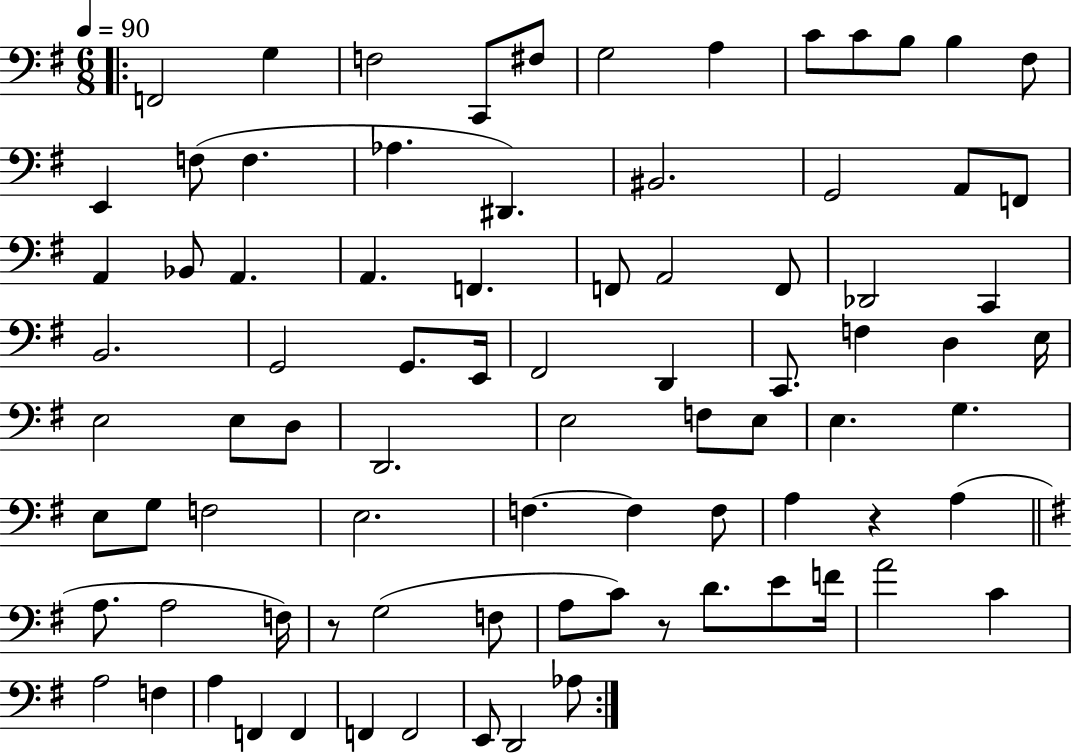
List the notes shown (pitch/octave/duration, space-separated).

F2/h G3/q F3/h C2/e F#3/e G3/h A3/q C4/e C4/e B3/e B3/q F#3/e E2/q F3/e F3/q. Ab3/q. D#2/q. B#2/h. G2/h A2/e F2/e A2/q Bb2/e A2/q. A2/q. F2/q. F2/e A2/h F2/e Db2/h C2/q B2/h. G2/h G2/e. E2/s F#2/h D2/q C2/e. F3/q D3/q E3/s E3/h E3/e D3/e D2/h. E3/h F3/e E3/e E3/q. G3/q. E3/e G3/e F3/h E3/h. F3/q. F3/q F3/e A3/q R/q A3/q A3/e. A3/h F3/s R/e G3/h F3/e A3/e C4/e R/e D4/e. E4/e F4/s A4/h C4/q A3/h F3/q A3/q F2/q F2/q F2/q F2/h E2/e D2/h Ab3/e